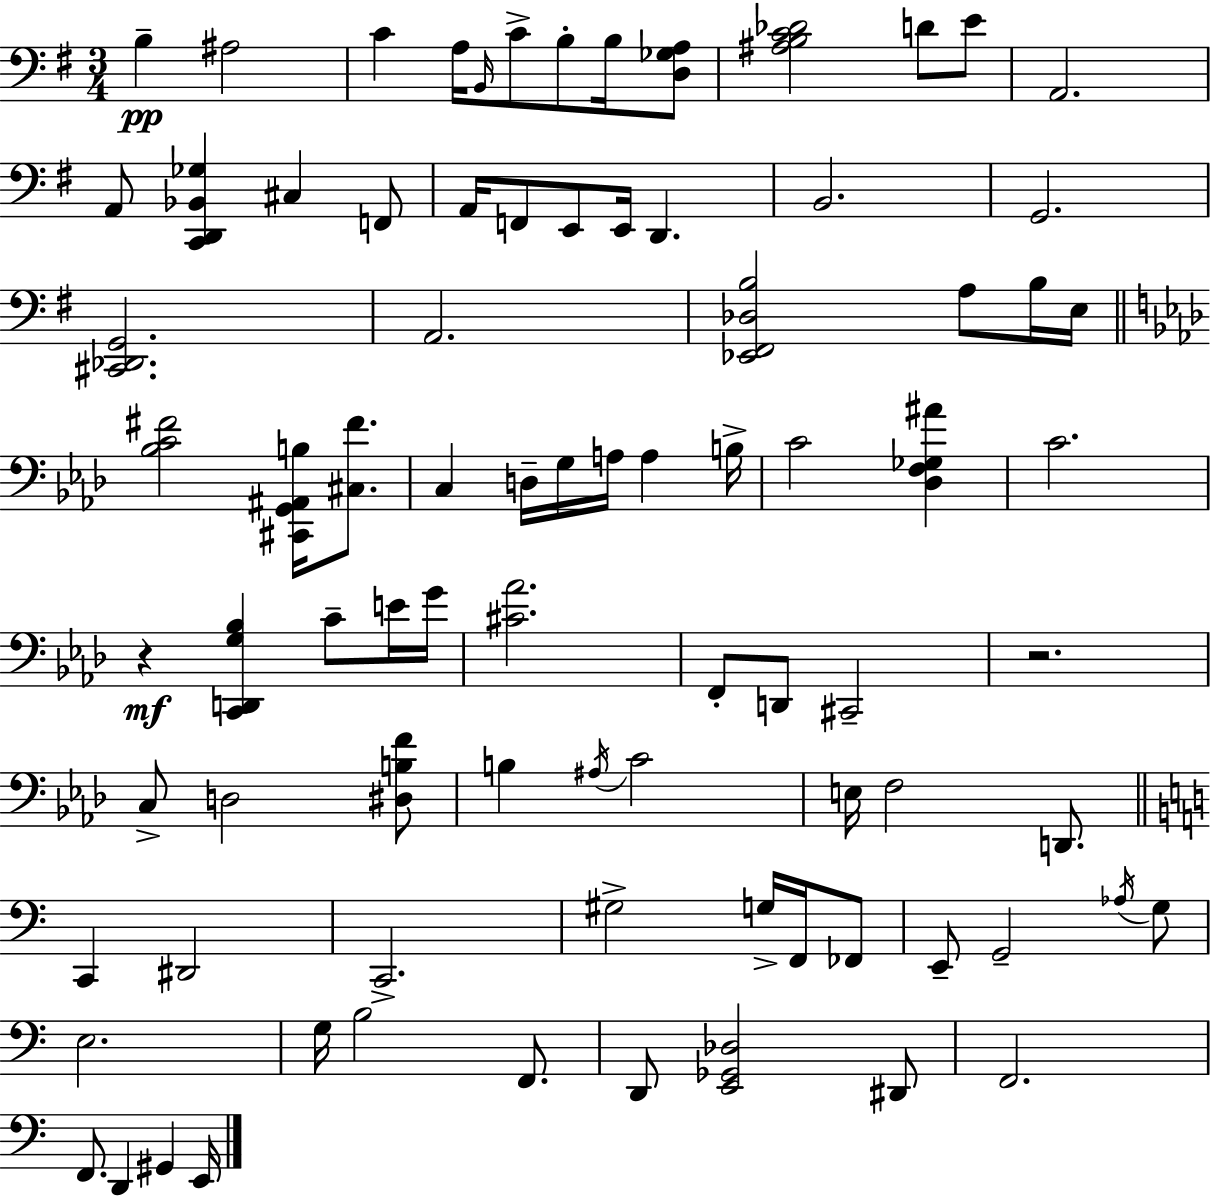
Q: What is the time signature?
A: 3/4